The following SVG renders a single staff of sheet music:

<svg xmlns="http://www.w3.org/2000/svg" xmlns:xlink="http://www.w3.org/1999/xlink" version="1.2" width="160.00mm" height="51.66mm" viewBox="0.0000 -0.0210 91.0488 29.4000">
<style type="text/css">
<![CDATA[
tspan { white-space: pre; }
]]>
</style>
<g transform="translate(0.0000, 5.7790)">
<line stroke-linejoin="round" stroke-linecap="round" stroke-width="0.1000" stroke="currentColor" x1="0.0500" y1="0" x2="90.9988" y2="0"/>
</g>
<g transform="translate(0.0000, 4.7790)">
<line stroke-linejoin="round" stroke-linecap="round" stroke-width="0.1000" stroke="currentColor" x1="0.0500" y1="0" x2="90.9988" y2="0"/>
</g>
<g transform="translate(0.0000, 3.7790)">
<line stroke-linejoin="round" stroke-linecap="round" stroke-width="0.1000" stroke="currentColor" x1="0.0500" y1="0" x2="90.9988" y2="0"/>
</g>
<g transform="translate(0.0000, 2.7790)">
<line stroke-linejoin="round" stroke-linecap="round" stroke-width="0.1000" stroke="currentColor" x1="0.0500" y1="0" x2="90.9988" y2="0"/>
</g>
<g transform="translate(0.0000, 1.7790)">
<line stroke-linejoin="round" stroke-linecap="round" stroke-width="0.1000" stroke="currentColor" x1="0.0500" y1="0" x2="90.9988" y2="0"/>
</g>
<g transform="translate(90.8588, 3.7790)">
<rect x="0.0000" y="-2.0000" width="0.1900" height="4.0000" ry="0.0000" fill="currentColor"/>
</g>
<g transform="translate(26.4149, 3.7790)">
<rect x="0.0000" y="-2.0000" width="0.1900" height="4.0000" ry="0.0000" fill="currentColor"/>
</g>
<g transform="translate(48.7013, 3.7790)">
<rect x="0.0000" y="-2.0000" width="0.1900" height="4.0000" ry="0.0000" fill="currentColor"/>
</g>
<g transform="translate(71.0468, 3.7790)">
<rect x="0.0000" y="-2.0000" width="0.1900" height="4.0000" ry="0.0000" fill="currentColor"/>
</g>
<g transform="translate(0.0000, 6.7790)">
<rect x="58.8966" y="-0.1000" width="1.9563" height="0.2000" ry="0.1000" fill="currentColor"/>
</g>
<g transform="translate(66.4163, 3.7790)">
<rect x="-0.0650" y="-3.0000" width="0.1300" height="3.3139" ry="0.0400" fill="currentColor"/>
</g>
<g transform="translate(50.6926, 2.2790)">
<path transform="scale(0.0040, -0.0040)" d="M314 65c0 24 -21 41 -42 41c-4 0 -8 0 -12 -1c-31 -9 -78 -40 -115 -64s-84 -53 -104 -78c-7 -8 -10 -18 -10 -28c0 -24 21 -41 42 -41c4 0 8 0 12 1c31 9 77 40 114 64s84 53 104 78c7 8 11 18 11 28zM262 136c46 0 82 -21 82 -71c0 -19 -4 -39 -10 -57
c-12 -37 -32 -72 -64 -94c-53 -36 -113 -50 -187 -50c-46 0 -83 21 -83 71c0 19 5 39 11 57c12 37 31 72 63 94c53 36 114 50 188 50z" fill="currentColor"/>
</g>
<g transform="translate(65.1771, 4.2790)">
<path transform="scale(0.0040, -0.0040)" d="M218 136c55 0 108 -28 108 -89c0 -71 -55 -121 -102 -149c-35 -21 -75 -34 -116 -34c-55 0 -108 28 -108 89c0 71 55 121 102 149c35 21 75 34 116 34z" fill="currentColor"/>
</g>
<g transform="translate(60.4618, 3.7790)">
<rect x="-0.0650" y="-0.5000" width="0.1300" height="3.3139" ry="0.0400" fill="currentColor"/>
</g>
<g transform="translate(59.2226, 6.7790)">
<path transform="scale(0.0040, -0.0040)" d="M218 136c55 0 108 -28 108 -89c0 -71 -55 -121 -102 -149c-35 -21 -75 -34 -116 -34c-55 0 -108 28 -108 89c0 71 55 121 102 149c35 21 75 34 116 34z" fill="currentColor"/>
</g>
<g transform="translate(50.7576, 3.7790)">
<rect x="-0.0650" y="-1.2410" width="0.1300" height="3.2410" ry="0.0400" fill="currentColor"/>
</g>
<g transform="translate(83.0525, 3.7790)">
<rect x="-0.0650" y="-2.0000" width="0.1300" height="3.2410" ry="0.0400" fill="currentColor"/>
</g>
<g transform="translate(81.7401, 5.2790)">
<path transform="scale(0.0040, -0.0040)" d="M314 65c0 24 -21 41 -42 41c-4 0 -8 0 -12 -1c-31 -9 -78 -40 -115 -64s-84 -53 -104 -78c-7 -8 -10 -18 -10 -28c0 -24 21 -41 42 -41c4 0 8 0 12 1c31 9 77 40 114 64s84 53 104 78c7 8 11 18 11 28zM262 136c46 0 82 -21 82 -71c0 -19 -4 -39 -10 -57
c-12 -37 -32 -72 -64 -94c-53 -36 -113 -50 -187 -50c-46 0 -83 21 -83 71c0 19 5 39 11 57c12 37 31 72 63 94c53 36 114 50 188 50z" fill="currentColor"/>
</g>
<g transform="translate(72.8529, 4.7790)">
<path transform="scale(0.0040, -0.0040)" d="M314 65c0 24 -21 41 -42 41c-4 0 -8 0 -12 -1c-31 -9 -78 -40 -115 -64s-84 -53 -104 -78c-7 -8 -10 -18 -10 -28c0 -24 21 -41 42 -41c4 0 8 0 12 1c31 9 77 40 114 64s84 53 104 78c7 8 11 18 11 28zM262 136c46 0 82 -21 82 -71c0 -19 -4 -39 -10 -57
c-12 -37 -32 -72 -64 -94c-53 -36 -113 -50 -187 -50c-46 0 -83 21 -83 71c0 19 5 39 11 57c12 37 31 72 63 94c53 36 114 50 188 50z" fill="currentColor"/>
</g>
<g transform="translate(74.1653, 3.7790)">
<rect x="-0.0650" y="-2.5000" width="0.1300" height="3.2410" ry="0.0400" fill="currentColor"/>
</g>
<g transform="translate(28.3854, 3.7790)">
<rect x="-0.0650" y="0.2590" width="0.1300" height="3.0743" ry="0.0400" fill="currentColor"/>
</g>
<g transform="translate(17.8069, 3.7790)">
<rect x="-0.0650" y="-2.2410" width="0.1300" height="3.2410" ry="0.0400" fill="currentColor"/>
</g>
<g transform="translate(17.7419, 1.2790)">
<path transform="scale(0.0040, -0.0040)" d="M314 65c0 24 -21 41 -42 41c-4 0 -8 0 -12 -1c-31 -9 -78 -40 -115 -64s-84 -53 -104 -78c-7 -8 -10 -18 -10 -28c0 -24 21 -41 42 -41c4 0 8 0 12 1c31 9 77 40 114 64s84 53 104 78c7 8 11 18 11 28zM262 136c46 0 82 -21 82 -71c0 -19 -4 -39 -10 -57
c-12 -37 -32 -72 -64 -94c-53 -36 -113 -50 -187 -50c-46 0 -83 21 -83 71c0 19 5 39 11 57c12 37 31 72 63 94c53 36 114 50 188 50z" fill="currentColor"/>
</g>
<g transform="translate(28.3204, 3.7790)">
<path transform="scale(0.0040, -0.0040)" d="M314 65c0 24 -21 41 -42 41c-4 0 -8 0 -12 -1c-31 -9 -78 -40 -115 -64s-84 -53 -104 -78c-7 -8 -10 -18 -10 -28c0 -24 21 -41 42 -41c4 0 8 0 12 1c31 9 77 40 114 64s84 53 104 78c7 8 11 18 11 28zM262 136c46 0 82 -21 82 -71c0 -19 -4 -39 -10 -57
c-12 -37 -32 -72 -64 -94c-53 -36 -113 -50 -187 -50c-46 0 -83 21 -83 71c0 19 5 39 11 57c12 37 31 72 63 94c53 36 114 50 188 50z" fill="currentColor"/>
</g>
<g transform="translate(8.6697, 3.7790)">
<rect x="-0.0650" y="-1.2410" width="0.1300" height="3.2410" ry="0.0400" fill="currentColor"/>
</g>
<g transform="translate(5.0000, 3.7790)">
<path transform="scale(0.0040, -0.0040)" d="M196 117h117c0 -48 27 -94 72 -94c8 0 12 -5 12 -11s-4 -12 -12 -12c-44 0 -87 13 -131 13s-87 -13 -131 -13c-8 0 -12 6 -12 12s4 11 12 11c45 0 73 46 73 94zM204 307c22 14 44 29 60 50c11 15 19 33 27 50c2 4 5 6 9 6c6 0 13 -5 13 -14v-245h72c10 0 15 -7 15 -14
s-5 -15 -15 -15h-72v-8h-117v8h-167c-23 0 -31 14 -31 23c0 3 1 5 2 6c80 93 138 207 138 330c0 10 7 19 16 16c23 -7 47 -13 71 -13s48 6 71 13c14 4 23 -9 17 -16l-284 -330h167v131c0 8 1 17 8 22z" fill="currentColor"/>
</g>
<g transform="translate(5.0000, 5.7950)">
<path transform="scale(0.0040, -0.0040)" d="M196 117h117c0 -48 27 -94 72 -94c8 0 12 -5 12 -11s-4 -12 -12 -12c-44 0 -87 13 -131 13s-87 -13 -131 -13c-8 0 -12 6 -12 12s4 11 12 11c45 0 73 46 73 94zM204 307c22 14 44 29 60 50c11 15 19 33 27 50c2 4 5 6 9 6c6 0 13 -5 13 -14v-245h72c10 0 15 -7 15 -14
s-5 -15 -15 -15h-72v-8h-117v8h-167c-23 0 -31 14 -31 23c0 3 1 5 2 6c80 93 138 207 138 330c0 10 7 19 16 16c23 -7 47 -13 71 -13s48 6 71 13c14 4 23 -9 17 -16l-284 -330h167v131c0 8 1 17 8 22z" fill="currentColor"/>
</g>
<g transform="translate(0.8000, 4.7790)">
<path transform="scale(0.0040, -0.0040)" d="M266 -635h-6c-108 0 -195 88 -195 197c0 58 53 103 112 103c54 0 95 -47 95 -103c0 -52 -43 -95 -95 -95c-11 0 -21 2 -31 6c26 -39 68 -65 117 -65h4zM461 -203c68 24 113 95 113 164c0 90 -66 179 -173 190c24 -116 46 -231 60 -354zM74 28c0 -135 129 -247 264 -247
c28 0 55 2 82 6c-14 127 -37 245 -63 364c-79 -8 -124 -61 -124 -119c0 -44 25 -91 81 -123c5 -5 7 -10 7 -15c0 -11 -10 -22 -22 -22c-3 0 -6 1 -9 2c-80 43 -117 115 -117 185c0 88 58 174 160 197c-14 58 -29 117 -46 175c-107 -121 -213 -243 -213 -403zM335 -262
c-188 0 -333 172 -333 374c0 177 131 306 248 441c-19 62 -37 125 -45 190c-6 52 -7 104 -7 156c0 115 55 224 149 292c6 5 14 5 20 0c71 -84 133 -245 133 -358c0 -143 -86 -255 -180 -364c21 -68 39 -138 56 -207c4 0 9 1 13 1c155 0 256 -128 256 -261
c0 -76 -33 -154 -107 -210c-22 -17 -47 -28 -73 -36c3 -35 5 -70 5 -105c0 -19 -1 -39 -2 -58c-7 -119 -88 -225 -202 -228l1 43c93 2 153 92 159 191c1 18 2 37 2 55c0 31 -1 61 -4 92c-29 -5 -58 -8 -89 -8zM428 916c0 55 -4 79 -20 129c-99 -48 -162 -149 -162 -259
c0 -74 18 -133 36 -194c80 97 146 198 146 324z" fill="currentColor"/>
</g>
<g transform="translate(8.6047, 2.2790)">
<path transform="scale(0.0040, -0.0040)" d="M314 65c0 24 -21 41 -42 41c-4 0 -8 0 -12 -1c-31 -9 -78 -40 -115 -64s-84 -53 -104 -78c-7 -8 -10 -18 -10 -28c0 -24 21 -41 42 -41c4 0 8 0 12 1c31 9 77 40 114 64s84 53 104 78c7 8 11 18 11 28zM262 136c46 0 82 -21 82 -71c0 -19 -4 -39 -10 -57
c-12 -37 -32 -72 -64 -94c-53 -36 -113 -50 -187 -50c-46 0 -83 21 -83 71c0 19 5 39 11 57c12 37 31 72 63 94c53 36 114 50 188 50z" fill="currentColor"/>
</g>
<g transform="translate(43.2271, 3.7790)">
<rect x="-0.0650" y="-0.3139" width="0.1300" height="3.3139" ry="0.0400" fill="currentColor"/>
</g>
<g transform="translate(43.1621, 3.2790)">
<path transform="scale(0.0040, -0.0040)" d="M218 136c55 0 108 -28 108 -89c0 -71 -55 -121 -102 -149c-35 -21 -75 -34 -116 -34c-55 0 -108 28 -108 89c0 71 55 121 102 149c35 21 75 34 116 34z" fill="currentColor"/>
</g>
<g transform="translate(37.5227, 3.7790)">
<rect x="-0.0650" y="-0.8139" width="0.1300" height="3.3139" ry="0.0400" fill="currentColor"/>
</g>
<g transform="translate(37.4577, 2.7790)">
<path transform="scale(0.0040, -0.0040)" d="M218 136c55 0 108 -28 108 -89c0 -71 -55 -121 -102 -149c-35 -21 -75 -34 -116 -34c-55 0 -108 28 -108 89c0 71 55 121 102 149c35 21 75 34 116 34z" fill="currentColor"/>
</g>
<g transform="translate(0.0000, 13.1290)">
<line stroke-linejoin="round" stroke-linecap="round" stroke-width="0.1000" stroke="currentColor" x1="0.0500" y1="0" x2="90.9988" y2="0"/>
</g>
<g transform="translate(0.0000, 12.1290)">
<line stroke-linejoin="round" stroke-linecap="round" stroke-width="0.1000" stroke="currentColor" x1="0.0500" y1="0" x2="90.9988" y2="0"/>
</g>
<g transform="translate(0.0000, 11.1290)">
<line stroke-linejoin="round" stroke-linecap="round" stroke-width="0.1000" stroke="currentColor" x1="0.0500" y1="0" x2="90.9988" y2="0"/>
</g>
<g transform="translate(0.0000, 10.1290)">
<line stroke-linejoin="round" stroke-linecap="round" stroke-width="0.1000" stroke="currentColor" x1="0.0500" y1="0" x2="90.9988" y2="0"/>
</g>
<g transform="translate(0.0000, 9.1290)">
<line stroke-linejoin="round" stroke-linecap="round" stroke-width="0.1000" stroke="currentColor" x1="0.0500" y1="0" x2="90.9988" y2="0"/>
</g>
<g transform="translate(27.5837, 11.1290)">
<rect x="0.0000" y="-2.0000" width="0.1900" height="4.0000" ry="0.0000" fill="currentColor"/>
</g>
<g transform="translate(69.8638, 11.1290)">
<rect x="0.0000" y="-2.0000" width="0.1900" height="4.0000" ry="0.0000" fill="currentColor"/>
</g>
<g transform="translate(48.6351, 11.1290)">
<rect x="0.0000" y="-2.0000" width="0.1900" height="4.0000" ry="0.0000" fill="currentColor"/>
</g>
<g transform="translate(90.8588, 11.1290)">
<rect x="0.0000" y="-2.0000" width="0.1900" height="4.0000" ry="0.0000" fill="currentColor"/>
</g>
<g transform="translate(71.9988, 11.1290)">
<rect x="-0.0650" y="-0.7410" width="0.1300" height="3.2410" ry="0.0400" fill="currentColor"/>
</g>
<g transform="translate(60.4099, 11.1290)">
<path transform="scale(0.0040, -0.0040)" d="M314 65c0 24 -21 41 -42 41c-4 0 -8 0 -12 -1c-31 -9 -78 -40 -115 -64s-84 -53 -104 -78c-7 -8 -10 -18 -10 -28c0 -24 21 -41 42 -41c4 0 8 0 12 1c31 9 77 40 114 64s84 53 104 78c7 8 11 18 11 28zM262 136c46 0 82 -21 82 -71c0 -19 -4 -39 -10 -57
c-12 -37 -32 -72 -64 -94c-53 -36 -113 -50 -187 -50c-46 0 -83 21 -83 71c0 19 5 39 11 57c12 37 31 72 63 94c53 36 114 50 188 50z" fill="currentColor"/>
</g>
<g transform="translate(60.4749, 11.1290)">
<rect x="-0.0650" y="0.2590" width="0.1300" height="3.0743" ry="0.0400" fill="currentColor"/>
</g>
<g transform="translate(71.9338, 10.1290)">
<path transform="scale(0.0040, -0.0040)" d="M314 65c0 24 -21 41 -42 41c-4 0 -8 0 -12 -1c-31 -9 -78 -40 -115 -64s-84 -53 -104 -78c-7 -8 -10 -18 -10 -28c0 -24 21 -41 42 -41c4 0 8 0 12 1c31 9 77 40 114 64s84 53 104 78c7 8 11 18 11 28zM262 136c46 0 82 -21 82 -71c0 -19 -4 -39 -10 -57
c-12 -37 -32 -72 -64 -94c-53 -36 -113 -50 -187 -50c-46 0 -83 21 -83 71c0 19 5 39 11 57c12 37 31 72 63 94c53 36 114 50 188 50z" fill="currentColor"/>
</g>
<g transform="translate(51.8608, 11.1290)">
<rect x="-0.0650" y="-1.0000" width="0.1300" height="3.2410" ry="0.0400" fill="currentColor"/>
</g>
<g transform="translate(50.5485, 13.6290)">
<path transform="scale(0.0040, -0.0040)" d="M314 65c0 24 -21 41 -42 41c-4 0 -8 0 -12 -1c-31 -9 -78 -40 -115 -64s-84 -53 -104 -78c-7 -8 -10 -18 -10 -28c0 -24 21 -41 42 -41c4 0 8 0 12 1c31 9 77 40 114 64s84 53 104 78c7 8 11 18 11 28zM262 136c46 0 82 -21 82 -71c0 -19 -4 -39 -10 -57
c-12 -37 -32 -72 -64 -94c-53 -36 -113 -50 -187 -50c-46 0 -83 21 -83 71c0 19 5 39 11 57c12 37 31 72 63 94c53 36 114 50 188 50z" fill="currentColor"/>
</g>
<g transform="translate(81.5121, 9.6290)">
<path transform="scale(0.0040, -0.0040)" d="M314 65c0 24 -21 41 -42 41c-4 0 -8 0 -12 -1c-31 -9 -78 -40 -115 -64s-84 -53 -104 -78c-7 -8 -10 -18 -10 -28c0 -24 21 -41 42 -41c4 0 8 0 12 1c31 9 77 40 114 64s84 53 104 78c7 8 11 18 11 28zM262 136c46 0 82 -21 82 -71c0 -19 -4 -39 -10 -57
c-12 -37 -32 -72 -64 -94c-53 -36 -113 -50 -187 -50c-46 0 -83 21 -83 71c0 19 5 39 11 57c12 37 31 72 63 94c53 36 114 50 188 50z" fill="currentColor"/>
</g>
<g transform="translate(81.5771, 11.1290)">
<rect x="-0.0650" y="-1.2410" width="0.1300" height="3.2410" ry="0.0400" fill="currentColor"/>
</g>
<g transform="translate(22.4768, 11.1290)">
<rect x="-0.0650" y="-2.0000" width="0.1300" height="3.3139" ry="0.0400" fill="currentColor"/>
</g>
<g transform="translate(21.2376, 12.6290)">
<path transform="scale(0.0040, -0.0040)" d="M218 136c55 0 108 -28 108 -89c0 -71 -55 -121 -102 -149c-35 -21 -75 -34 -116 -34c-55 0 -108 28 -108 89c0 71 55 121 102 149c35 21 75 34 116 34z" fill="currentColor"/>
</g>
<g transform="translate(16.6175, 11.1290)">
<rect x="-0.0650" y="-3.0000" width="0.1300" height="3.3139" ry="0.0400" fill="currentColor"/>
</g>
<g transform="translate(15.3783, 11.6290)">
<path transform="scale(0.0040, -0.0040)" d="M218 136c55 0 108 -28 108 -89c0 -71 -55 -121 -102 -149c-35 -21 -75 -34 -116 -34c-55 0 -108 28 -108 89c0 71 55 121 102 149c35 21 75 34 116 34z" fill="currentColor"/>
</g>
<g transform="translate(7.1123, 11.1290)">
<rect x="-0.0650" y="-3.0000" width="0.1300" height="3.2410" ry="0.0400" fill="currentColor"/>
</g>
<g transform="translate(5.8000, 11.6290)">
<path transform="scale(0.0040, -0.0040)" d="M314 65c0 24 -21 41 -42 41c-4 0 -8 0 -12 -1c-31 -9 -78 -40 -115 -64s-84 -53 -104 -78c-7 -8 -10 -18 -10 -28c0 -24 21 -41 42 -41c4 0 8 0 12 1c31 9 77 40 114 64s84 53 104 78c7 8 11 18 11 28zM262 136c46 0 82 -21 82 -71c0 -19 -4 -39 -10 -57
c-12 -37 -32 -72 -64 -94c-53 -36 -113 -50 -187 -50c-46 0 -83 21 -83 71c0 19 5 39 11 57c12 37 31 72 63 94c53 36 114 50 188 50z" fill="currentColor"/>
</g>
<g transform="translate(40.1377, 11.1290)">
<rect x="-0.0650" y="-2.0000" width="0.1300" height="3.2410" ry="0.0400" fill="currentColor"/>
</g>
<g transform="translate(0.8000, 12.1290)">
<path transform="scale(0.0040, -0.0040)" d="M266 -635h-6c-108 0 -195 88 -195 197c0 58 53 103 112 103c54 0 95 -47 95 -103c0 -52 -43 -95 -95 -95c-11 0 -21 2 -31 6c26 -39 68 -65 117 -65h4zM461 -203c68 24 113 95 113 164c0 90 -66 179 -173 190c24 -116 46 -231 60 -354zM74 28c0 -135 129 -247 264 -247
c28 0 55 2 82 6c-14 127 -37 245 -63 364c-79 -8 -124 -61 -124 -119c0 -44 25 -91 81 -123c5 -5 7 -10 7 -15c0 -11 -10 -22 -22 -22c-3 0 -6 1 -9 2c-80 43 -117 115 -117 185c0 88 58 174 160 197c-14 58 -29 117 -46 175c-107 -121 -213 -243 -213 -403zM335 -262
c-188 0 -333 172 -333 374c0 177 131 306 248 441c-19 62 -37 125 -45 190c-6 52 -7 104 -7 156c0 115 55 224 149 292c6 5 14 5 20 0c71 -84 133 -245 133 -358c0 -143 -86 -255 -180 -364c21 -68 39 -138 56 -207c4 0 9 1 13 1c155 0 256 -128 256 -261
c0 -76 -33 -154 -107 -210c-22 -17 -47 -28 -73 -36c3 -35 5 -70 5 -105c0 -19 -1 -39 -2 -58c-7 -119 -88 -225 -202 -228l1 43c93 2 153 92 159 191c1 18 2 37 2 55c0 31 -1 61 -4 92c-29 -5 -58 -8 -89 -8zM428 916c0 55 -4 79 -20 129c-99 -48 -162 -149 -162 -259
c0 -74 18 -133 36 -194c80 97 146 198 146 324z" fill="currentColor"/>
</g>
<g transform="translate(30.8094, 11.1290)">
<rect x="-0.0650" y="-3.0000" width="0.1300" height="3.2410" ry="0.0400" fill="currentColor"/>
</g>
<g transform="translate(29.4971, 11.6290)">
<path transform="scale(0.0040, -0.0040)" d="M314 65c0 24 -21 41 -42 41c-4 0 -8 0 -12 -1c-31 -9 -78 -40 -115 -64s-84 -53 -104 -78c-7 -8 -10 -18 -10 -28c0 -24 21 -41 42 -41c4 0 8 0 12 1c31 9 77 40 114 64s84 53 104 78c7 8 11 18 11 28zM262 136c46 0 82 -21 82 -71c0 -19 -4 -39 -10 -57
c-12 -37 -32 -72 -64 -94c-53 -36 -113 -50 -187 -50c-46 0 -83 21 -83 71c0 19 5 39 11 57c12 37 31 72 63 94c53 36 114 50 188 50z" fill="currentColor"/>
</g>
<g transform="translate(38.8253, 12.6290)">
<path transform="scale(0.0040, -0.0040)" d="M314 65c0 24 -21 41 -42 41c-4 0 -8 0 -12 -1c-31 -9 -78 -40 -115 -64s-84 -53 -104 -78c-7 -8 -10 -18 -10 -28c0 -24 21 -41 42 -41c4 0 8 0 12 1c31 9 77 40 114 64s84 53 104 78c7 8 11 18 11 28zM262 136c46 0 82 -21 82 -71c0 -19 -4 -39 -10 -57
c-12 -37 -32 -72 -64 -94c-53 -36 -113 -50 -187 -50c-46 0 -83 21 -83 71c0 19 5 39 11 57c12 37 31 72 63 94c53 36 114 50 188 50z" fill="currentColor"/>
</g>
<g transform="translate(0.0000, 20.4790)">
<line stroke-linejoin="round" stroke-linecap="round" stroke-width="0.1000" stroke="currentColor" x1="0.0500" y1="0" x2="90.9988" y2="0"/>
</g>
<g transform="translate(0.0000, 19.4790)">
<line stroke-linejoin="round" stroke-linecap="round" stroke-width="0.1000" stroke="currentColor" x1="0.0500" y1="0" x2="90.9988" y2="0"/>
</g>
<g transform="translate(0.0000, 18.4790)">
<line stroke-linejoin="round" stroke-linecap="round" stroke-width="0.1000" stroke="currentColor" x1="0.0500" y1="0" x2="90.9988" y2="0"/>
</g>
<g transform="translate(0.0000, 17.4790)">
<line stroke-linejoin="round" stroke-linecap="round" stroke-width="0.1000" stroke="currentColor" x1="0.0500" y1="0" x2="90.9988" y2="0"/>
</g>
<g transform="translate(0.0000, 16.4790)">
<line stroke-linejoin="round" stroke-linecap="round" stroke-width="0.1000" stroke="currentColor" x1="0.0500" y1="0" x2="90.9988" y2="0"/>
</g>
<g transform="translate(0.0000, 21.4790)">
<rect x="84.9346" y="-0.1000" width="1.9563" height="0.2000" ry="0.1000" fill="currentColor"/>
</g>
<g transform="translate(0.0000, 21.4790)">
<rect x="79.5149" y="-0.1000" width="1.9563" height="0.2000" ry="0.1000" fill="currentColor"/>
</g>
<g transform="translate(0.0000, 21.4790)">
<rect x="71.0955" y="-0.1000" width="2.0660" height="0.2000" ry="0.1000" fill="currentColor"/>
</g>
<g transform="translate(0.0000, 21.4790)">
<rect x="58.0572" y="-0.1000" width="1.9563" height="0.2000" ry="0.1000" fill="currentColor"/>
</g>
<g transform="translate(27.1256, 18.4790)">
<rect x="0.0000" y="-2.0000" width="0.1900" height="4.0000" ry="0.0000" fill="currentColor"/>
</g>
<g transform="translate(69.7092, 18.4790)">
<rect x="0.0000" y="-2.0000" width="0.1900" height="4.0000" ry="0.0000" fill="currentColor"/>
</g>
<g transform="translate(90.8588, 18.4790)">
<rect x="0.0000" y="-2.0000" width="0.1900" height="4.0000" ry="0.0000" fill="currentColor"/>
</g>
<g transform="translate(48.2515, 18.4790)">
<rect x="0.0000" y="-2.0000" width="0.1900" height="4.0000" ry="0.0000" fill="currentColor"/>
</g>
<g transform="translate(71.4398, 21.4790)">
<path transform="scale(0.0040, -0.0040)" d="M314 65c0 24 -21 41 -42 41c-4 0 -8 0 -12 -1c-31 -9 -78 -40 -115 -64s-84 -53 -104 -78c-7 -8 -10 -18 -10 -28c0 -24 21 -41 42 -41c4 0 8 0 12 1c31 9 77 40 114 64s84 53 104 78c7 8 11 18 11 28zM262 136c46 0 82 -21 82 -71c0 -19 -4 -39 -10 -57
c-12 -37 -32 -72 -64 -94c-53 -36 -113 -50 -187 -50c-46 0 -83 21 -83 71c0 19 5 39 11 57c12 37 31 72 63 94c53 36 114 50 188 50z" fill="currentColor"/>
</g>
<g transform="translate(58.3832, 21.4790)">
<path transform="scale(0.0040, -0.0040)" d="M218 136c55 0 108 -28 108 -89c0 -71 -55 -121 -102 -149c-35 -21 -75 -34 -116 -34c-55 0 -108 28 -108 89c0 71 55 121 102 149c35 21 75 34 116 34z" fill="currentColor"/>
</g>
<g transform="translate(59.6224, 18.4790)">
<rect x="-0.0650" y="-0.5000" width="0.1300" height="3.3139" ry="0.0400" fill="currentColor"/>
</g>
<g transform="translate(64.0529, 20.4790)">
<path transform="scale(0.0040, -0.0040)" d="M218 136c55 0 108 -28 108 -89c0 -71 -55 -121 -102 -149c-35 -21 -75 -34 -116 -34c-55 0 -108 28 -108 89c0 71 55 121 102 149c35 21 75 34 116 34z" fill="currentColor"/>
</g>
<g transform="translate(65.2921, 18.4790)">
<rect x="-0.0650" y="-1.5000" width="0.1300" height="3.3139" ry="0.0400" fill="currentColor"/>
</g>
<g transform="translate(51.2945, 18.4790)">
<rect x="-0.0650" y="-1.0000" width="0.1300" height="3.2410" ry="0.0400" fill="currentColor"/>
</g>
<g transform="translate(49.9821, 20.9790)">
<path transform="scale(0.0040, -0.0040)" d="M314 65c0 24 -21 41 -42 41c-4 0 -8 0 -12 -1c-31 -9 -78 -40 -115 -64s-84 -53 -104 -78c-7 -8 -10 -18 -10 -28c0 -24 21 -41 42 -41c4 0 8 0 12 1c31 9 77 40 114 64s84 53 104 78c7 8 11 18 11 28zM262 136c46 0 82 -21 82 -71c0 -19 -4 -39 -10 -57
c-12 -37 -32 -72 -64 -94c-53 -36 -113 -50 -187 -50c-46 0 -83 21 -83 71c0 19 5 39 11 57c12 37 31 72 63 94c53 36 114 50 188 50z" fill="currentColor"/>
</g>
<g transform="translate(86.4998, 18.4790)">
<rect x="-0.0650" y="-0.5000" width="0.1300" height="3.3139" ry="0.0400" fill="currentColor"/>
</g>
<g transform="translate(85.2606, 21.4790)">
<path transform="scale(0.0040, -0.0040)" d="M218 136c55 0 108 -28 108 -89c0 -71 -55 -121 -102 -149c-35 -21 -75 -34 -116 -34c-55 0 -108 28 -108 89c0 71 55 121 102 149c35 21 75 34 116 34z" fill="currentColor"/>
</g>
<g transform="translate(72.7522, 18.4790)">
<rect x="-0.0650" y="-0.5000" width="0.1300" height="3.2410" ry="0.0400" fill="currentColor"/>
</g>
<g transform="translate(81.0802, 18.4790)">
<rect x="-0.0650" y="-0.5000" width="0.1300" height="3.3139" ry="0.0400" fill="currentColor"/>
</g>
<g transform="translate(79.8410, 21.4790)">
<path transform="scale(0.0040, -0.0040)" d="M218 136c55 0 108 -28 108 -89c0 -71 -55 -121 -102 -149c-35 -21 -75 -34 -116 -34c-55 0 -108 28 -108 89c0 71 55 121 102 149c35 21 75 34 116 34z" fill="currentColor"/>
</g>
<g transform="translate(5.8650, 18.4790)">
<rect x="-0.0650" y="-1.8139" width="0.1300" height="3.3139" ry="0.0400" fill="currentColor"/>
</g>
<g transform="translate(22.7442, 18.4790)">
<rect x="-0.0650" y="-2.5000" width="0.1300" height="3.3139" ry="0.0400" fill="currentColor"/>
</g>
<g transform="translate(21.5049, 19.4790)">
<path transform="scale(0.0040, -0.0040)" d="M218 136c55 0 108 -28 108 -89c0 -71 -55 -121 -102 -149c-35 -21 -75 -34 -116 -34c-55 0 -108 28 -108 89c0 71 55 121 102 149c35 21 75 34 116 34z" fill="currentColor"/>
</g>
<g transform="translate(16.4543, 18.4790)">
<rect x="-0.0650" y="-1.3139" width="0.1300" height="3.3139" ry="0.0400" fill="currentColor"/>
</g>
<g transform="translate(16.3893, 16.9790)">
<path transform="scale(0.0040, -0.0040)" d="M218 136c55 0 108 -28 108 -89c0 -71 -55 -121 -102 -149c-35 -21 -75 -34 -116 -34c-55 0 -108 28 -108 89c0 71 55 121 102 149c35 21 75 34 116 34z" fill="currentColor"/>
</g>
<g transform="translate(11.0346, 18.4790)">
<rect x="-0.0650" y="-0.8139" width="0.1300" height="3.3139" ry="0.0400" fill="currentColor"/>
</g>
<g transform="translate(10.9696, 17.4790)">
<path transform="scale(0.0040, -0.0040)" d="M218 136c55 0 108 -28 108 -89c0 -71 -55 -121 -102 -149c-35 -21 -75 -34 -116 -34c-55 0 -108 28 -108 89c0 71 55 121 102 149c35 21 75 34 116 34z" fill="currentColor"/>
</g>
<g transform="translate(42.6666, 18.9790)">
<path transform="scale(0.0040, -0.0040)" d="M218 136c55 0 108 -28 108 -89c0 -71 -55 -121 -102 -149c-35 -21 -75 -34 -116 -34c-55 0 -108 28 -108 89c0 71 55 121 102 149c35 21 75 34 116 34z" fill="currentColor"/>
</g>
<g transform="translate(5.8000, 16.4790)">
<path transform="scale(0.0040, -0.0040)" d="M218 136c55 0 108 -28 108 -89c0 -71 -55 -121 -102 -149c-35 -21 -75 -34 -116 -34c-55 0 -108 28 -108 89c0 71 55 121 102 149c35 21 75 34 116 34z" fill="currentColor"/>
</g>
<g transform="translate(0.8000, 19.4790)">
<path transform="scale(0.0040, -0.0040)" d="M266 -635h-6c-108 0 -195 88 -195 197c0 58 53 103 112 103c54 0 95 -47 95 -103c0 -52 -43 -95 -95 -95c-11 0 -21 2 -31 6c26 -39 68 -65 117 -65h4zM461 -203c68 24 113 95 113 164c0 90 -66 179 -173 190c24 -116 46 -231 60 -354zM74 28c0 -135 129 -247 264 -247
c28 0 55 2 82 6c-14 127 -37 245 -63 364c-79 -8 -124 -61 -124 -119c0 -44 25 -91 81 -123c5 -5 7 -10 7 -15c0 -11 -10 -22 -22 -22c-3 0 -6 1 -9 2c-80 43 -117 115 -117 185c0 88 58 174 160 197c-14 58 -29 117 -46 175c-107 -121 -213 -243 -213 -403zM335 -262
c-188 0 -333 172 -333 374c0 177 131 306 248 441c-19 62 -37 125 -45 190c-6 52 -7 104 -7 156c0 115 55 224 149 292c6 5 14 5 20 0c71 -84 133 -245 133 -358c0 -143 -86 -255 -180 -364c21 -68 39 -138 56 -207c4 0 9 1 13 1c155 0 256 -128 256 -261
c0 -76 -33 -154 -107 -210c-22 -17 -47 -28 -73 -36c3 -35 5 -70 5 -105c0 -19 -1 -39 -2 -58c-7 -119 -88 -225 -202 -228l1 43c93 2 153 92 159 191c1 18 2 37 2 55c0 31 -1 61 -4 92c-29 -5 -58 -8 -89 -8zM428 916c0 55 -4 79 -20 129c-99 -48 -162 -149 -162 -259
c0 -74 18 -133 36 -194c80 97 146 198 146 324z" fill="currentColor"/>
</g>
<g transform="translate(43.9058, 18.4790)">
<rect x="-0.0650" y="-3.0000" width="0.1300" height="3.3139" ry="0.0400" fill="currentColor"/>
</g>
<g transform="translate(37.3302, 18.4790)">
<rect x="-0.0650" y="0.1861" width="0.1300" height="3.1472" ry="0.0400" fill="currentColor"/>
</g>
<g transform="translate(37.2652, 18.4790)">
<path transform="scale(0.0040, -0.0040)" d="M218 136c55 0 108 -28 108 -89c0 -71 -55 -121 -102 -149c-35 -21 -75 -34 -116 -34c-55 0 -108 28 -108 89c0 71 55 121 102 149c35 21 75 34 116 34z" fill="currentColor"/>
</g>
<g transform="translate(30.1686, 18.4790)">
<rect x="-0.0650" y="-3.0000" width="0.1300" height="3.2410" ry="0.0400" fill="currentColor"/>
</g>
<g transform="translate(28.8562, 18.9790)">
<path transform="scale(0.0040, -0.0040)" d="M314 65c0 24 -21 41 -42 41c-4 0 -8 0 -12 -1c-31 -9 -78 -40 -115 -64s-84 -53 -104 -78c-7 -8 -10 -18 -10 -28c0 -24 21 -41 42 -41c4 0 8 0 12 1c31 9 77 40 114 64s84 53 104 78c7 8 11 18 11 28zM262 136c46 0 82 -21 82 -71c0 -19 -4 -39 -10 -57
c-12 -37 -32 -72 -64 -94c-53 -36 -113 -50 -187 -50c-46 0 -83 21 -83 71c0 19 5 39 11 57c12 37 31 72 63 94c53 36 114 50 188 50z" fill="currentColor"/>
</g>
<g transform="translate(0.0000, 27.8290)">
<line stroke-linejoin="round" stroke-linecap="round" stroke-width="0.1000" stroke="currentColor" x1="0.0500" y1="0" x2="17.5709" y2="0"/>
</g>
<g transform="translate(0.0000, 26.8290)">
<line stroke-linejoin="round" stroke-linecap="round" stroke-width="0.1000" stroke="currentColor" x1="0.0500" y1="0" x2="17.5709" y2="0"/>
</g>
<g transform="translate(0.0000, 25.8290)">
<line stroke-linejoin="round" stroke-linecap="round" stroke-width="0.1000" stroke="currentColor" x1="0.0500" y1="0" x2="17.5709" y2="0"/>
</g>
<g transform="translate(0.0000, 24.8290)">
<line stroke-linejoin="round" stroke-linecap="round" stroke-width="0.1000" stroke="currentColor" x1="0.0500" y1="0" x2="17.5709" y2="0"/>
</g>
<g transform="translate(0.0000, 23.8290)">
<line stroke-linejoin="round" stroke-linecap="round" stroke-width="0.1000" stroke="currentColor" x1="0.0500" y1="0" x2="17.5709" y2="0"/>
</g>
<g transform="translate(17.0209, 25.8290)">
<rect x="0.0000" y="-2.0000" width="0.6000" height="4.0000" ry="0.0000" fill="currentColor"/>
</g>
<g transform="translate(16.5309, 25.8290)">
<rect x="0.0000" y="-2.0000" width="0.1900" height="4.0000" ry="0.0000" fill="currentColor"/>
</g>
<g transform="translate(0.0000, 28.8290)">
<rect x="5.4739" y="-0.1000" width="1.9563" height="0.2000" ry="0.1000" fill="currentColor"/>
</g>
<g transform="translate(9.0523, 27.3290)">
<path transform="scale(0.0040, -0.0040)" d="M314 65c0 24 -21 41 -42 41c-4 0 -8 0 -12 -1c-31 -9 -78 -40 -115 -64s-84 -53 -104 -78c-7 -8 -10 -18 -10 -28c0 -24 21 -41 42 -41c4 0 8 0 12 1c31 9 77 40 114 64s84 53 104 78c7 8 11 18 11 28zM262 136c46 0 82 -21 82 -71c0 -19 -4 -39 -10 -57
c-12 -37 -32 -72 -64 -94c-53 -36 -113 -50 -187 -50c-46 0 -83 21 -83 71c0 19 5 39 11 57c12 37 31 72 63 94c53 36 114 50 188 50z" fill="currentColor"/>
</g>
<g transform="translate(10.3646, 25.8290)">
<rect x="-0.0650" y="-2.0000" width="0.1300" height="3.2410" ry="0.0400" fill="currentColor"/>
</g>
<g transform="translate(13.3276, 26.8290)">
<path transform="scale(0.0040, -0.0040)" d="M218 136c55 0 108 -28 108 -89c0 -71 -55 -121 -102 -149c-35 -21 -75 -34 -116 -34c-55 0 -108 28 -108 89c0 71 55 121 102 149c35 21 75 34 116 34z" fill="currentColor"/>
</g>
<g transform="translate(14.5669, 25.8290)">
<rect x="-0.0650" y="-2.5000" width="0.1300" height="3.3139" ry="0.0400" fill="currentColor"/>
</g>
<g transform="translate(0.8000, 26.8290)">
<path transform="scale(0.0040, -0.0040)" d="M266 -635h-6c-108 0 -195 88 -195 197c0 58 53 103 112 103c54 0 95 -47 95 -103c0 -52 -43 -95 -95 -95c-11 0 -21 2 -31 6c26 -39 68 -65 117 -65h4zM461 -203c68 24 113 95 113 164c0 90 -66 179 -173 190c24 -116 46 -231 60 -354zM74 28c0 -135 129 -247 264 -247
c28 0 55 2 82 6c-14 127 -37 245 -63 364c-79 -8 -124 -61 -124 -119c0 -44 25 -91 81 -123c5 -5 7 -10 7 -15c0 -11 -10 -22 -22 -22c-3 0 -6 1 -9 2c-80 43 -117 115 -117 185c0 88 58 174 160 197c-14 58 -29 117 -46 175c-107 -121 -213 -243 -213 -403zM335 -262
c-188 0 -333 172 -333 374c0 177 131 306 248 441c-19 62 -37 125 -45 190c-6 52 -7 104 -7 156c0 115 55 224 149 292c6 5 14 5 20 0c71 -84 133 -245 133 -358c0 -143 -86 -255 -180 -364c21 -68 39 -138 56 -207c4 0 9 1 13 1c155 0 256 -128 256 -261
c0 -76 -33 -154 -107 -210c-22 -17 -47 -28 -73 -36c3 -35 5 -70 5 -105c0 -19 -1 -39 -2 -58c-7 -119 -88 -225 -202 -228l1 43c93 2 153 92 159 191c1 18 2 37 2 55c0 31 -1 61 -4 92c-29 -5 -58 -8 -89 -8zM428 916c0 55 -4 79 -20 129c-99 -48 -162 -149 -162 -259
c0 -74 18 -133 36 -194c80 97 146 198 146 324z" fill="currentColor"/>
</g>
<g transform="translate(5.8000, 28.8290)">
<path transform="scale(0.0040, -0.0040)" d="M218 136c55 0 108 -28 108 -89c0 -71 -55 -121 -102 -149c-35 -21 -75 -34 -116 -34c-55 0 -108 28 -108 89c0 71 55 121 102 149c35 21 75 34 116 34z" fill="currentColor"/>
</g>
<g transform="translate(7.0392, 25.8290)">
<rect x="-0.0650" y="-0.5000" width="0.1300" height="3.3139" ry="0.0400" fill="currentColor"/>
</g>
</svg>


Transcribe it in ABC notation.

X:1
T:
M:4/4
L:1/8
K:C
e4 g4 | B4 d2 c2 | e4 C2 A2 | G4 F4 |
A4 A2 F2 | A4 F4 | D4 B4 | d4 e4 |
f2 d2 e2 G2 | A4 B2 A2 | D4 C2 E2 | C4 C2 C2 |
C2 F4 G2 |]